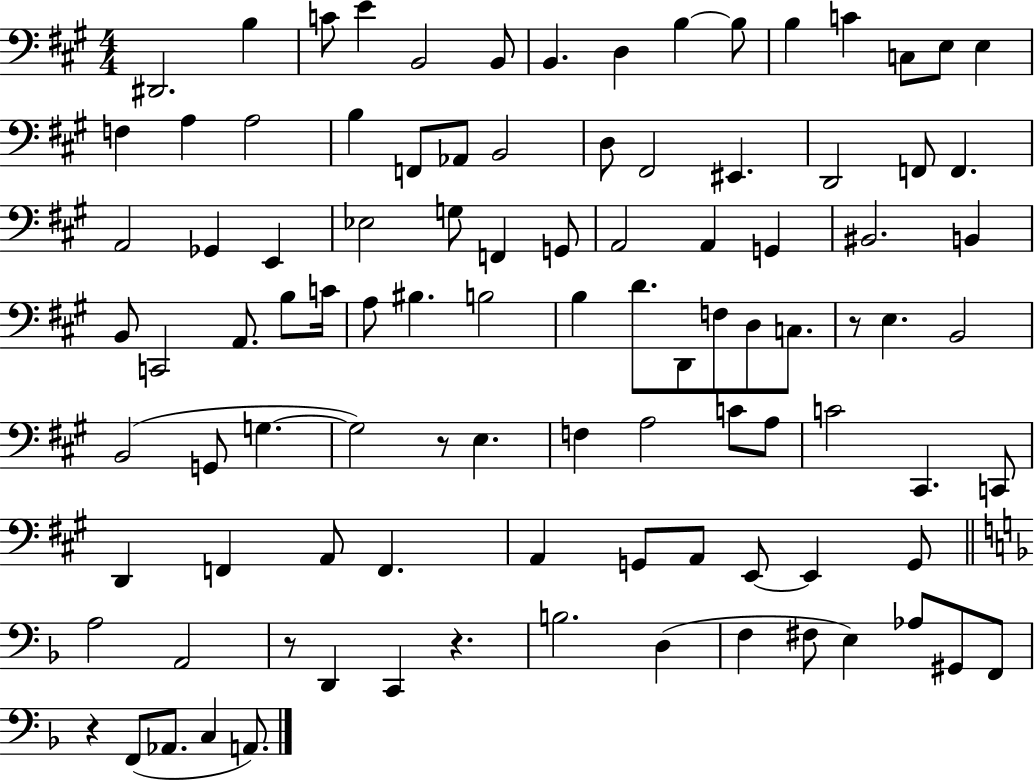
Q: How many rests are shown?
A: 5